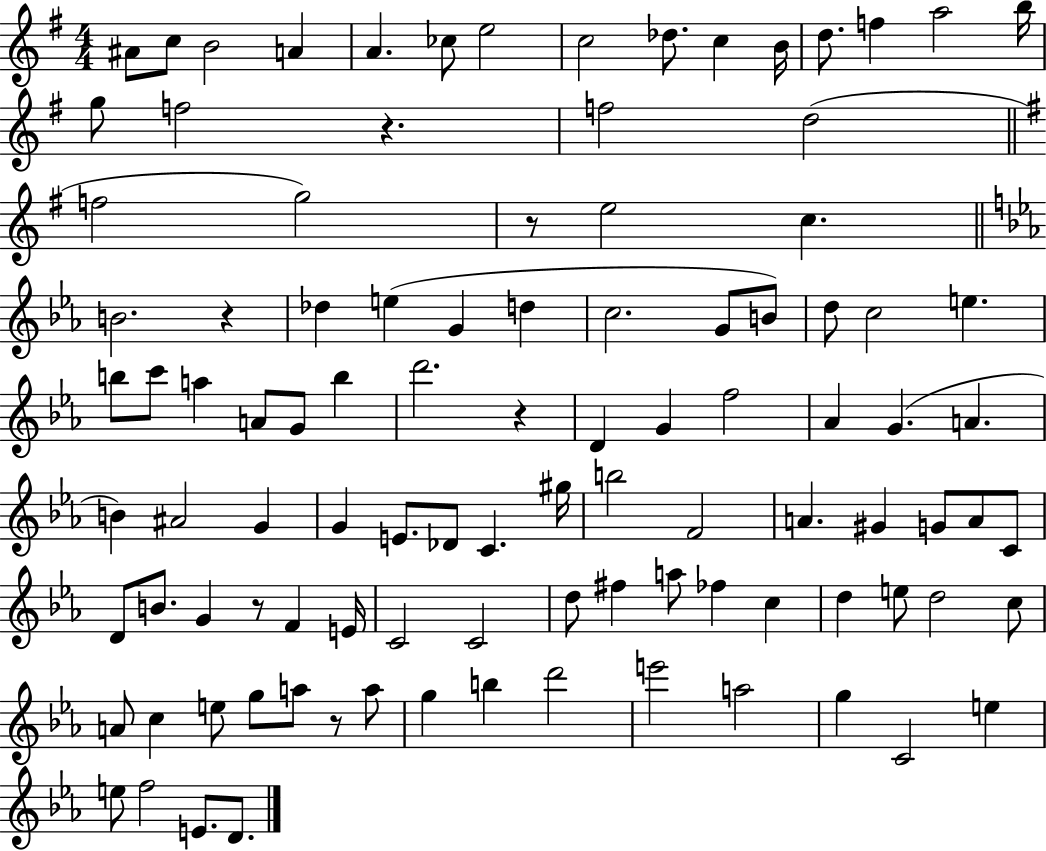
A#4/e C5/e B4/h A4/q A4/q. Cb5/e E5/h C5/h Db5/e. C5/q B4/s D5/e. F5/q A5/h B5/s G5/e F5/h R/q. F5/h D5/h F5/h G5/h R/e E5/h C5/q. B4/h. R/q Db5/q E5/q G4/q D5/q C5/h. G4/e B4/e D5/e C5/h E5/q. B5/e C6/e A5/q A4/e G4/e B5/q D6/h. R/q D4/q G4/q F5/h Ab4/q G4/q. A4/q. B4/q A#4/h G4/q G4/q E4/e. Db4/e C4/q. G#5/s B5/h F4/h A4/q. G#4/q G4/e A4/e C4/e D4/e B4/e. G4/q R/e F4/q E4/s C4/h C4/h D5/e F#5/q A5/e Fb5/q C5/q D5/q E5/e D5/h C5/e A4/e C5/q E5/e G5/e A5/e R/e A5/e G5/q B5/q D6/h E6/h A5/h G5/q C4/h E5/q E5/e F5/h E4/e. D4/e.